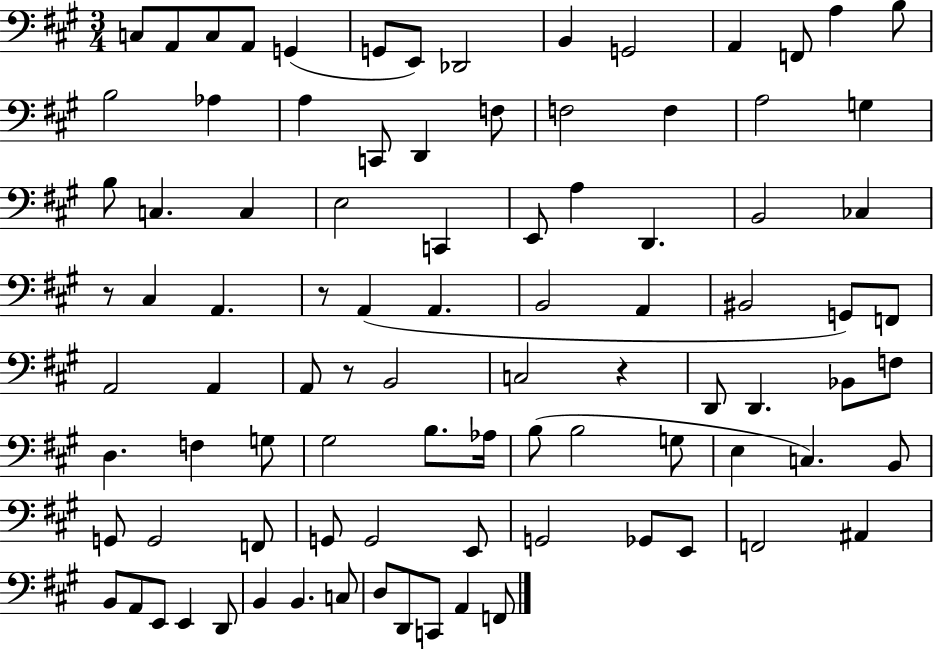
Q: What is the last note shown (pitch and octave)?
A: F2